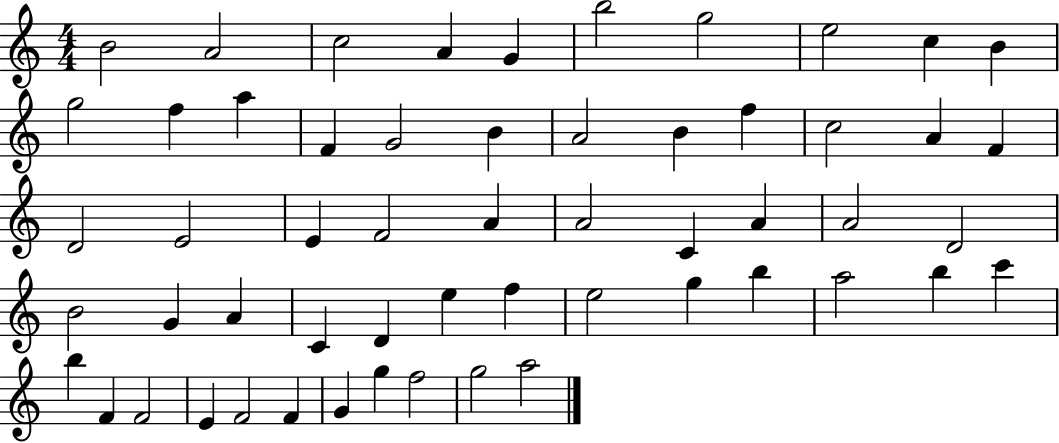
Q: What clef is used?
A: treble